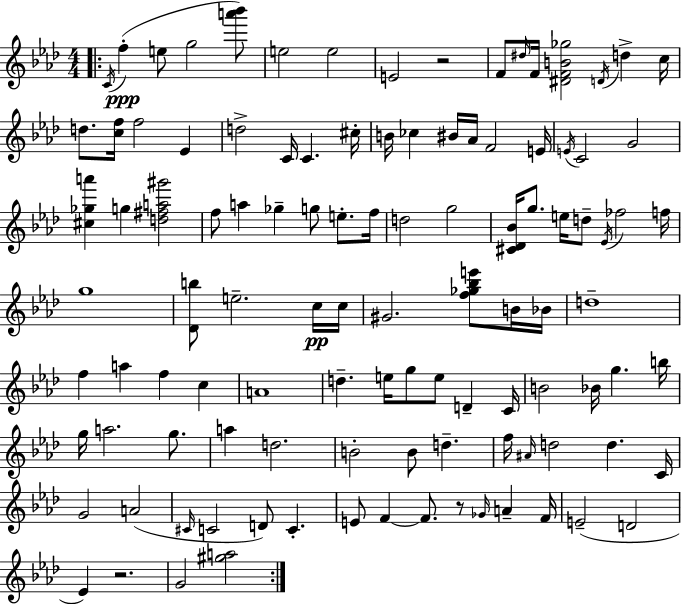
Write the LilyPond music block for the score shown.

{
  \clef treble
  \numericTimeSignature
  \time 4/4
  \key aes \major
  \repeat volta 2 { \bar ".|:" \acciaccatura { c'16 }(\ppp f''4-. e''8 g''2 <a''' bes'''>8) | e''2 e''2 | e'2 r2 | f'8 \grace { dis''16 } f'16 <dis' f' b' ges''>2 \acciaccatura { d'16 } d''4-> c''16 | \break d''8. <c'' f''>16 f''2 ees'4 | d''2-> c'16 c'4. cis''16-. | b'16 ces''4 bis'16 aes'16 f'2 e'16 | \acciaccatura { e'16 } c'2 g'2 | \break <cis'' ges'' a'''>4 g''4 <d'' fis'' a'' gis'''>2 | f''8 a''4 ges''4-- g''8 e''8.-. f''16 | d''2 g''2 | <cis' des' bes'>16 g''8. e''16 d''8-- \acciaccatura { ees'16 } fes''2 f''16 | \break g''1 | <des' b''>8 e''2.-- c''16\pp c''16 | gis'2. <f'' ges'' bes'' e'''>8 b'16 bes'16 | d''1-- | \break f''4 a''4 f''4 c''4 | a'1 | d''4.-- e''16 g''8 e''8 d'4-- c'16 | b'2 bes'16 g''4. b''16 | \break g''16 a''2. g''8. | a''4 d''2. | b'2-. b'8 d''4.-- | f''16 \grace { ais'16 } d''2 d''4. c'16 | \break g'2 a'2( | \grace { cis'16 } c'2 d'8) c'4.-. | e'8 f'4~ f'8. r8 \grace { ges'16 } a'4-- f'16 | e'2--( d'2 | \break ees'4) r2. | g'2 <gis'' a''>2 | }
}